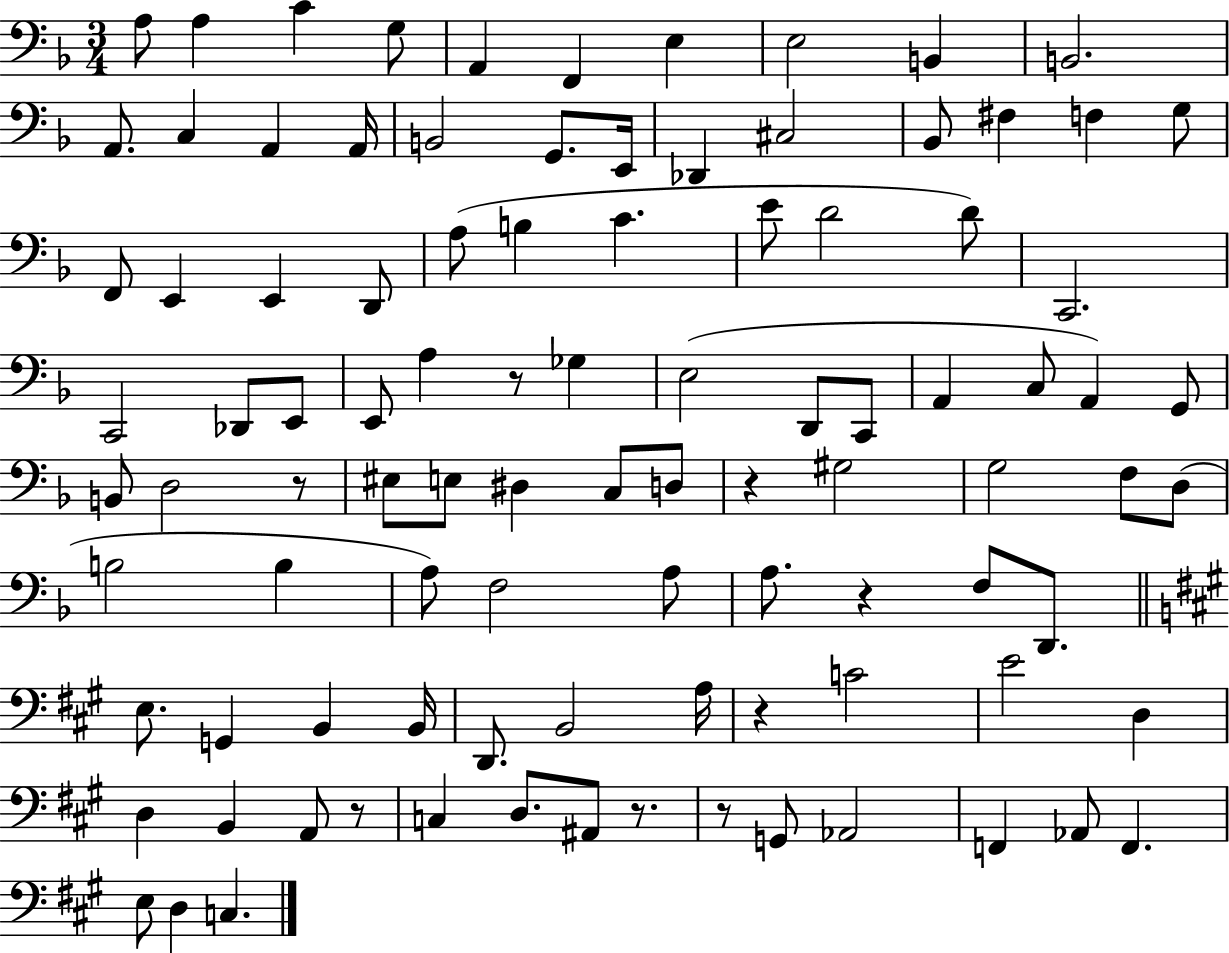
A3/e A3/q C4/q G3/e A2/q F2/q E3/q E3/h B2/q B2/h. A2/e. C3/q A2/q A2/s B2/h G2/e. E2/s Db2/q C#3/h Bb2/e F#3/q F3/q G3/e F2/e E2/q E2/q D2/e A3/e B3/q C4/q. E4/e D4/h D4/e C2/h. C2/h Db2/e E2/e E2/e A3/q R/e Gb3/q E3/h D2/e C2/e A2/q C3/e A2/q G2/e B2/e D3/h R/e E#3/e E3/e D#3/q C3/e D3/e R/q G#3/h G3/h F3/e D3/e B3/h B3/q A3/e F3/h A3/e A3/e. R/q F3/e D2/e. E3/e. G2/q B2/q B2/s D2/e. B2/h A3/s R/q C4/h E4/h D3/q D3/q B2/q A2/e R/e C3/q D3/e. A#2/e R/e. R/e G2/e Ab2/h F2/q Ab2/e F2/q. E3/e D3/q C3/q.